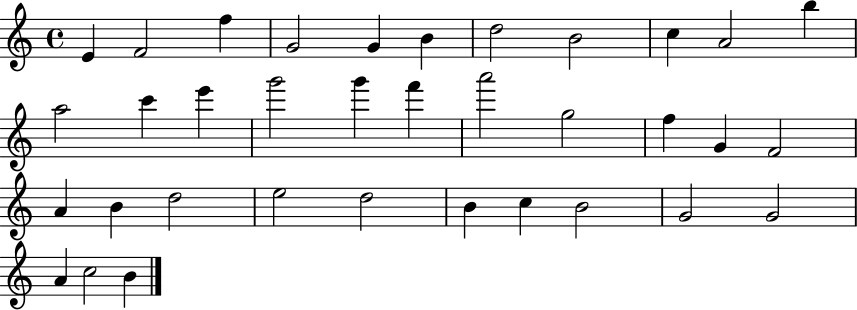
{
  \clef treble
  \time 4/4
  \defaultTimeSignature
  \key c \major
  e'4 f'2 f''4 | g'2 g'4 b'4 | d''2 b'2 | c''4 a'2 b''4 | \break a''2 c'''4 e'''4 | g'''2 g'''4 f'''4 | a'''2 g''2 | f''4 g'4 f'2 | \break a'4 b'4 d''2 | e''2 d''2 | b'4 c''4 b'2 | g'2 g'2 | \break a'4 c''2 b'4 | \bar "|."
}